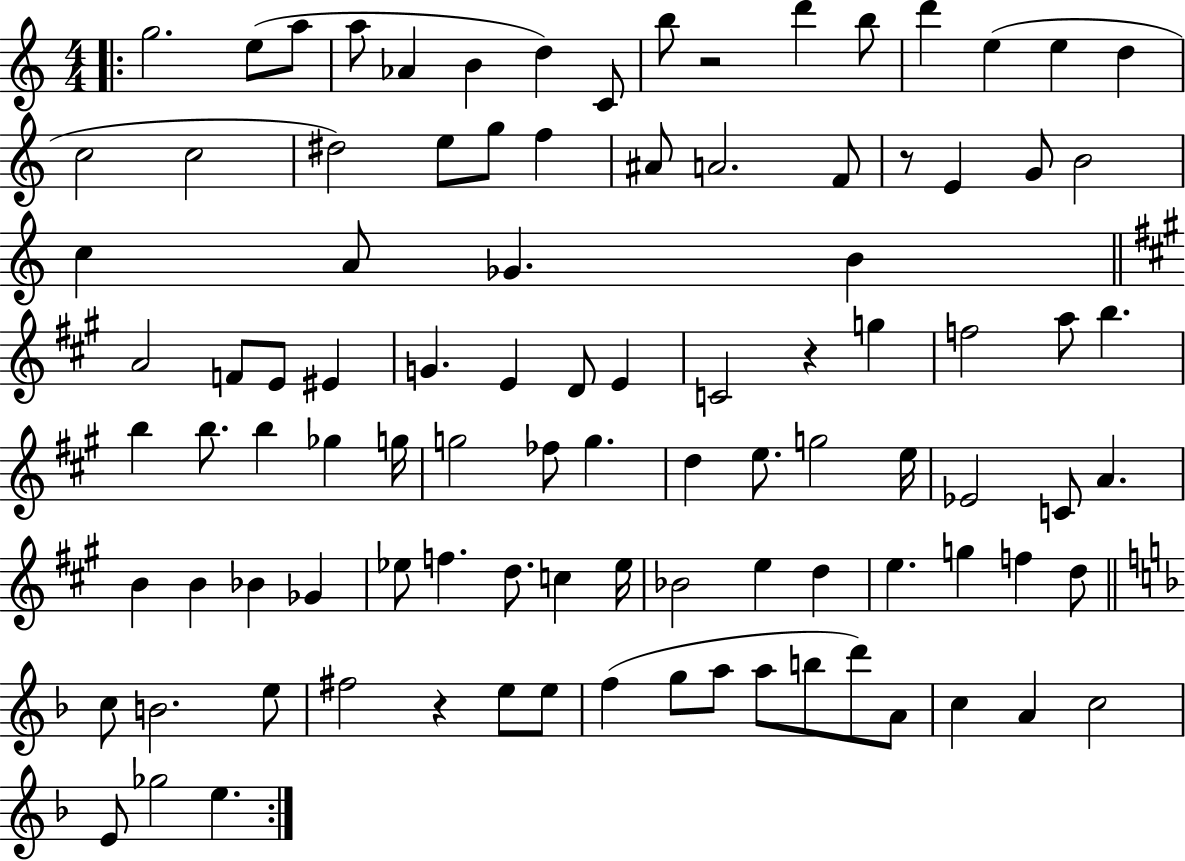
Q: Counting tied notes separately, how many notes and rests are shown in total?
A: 98